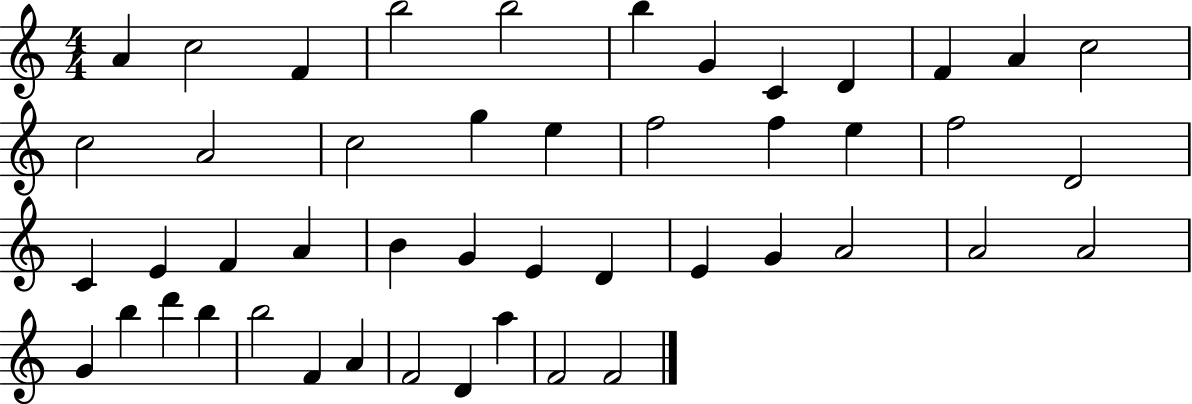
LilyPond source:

{
  \clef treble
  \numericTimeSignature
  \time 4/4
  \key c \major
  a'4 c''2 f'4 | b''2 b''2 | b''4 g'4 c'4 d'4 | f'4 a'4 c''2 | \break c''2 a'2 | c''2 g''4 e''4 | f''2 f''4 e''4 | f''2 d'2 | \break c'4 e'4 f'4 a'4 | b'4 g'4 e'4 d'4 | e'4 g'4 a'2 | a'2 a'2 | \break g'4 b''4 d'''4 b''4 | b''2 f'4 a'4 | f'2 d'4 a''4 | f'2 f'2 | \break \bar "|."
}